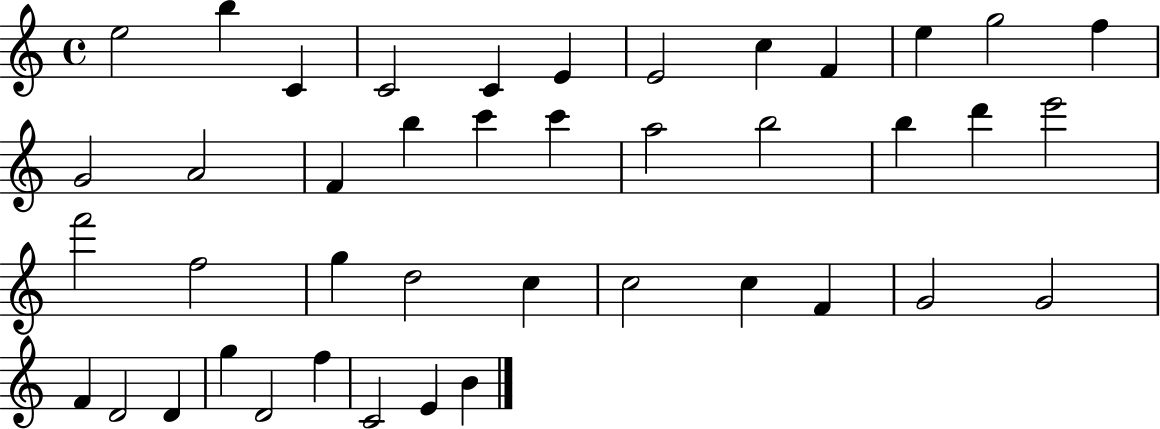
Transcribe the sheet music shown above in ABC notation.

X:1
T:
M:C
L:1/8
K:C
e4 b2 C2 | C4 C2 E2 | E4 c2 F2 | e2 g4 f2 |
G4 A4 | F2 b2 c'2 c'2 | a4 b4 | b2 d'2 e'4 |
f'4 f4 | g2 d4 c2 | c4 c2 F2 | G4 G4 |
F2 D4 D2 | g2 D4 f2 | C4 E2 B2 |]